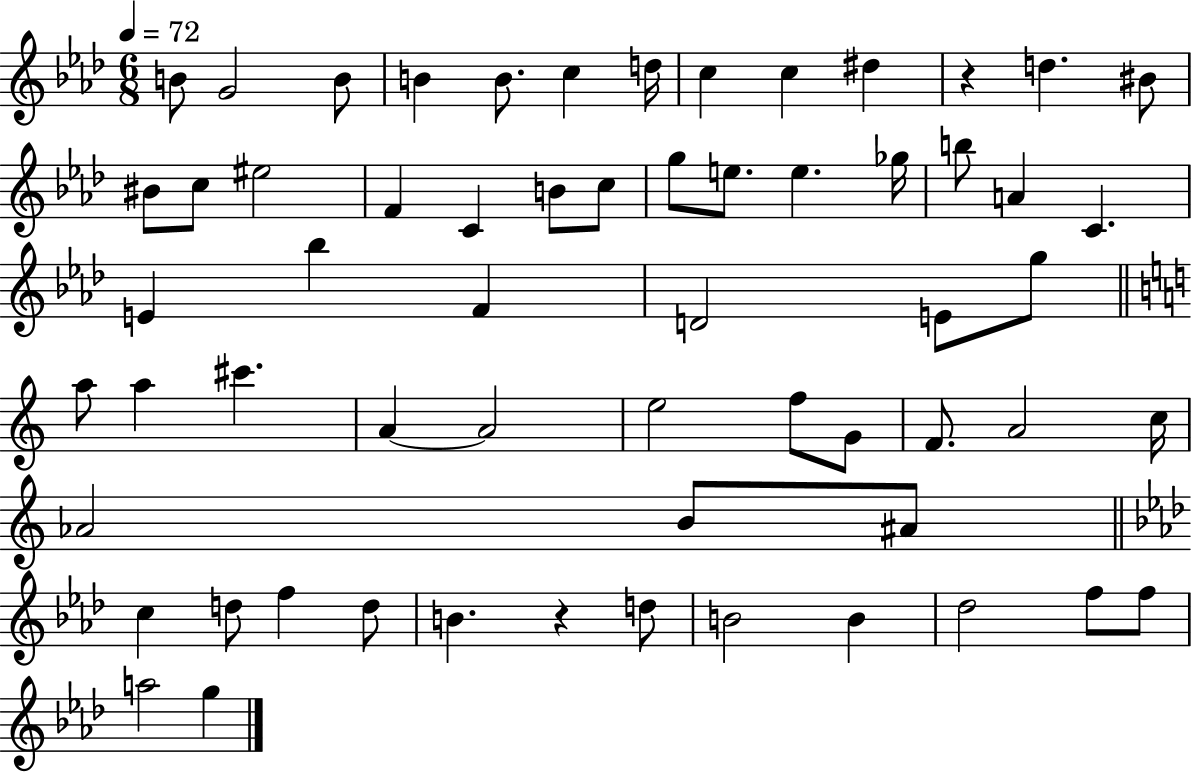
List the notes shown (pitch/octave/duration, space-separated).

B4/e G4/h B4/e B4/q B4/e. C5/q D5/s C5/q C5/q D#5/q R/q D5/q. B#4/e B#4/e C5/e E#5/h F4/q C4/q B4/e C5/e G5/e E5/e. E5/q. Gb5/s B5/e A4/q C4/q. E4/q Bb5/q F4/q D4/h E4/e G5/e A5/e A5/q C#6/q. A4/q A4/h E5/h F5/e G4/e F4/e. A4/h C5/s Ab4/h B4/e A#4/e C5/q D5/e F5/q D5/e B4/q. R/q D5/e B4/h B4/q Db5/h F5/e F5/e A5/h G5/q